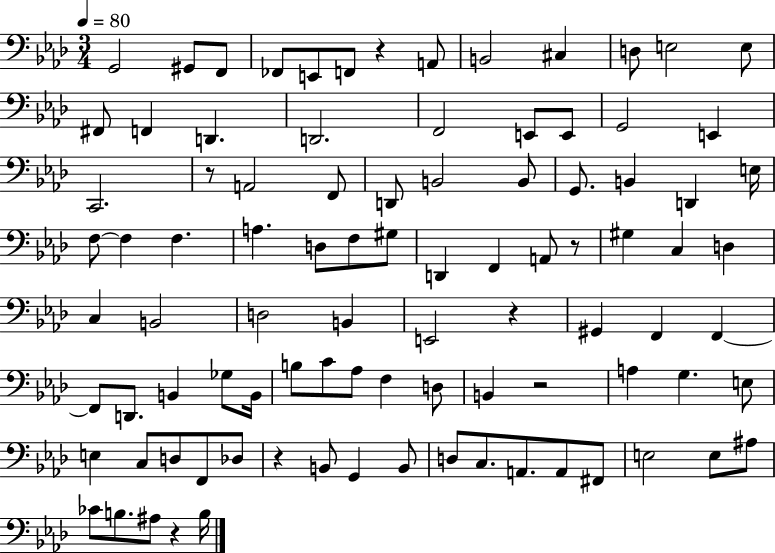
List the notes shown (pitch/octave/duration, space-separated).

G2/h G#2/e F2/e Fb2/e E2/e F2/e R/q A2/e B2/h C#3/q D3/e E3/h E3/e F#2/e F2/q D2/q. D2/h. F2/h E2/e E2/e G2/h E2/q C2/h. R/e A2/h F2/e D2/e B2/h B2/e G2/e. B2/q D2/q E3/s F3/e F3/q F3/q. A3/q. D3/e F3/e G#3/e D2/q F2/q A2/e R/e G#3/q C3/q D3/q C3/q B2/h D3/h B2/q E2/h R/q G#2/q F2/q F2/q F2/e D2/e. B2/q Gb3/e B2/s B3/e C4/e Ab3/e F3/q D3/e B2/q R/h A3/q G3/q. E3/e E3/q C3/e D3/e F2/e Db3/e R/q B2/e G2/q B2/e D3/e C3/e. A2/e. A2/e F#2/e E3/h E3/e A#3/e Cb4/e B3/e. A#3/e R/q B3/s